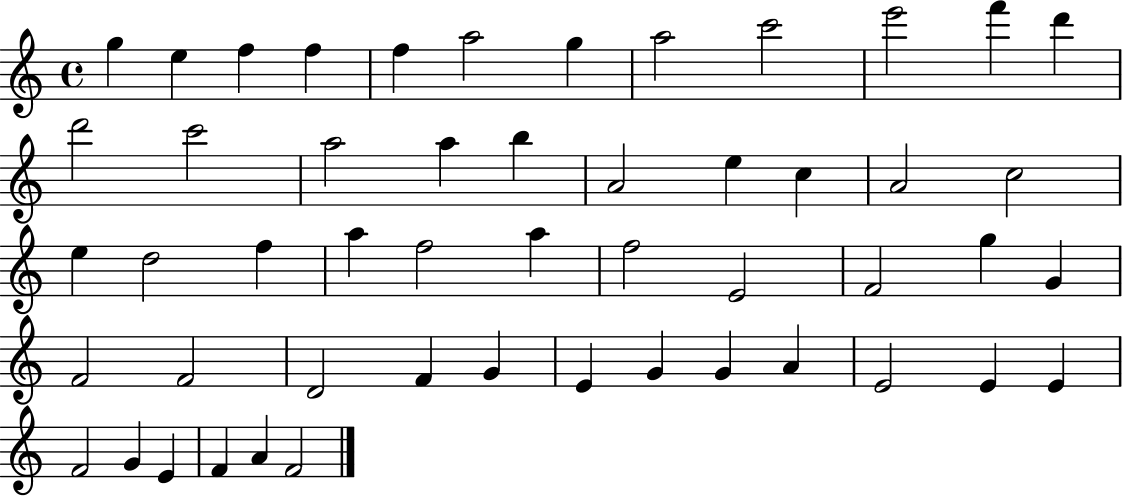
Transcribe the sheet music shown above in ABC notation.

X:1
T:
M:C
L:1/8
K:C
g2 e2 f2 f2 | f2 a4 g2 | a4 c'4 | e'4 f'2 d'2 |
d'4 c'4 | a4 a2 b2 | A4 e2 c2 | A4 c4 |
e2 d4 f2 | a2 f4 a2 | f4 E4 | F4 g2 G2 |
F4 F4 | D4 F2 G2 | E2 G2 G2 A2 | E4 E2 E2 |
F4 G2 E2 | F2 A2 F4 |]